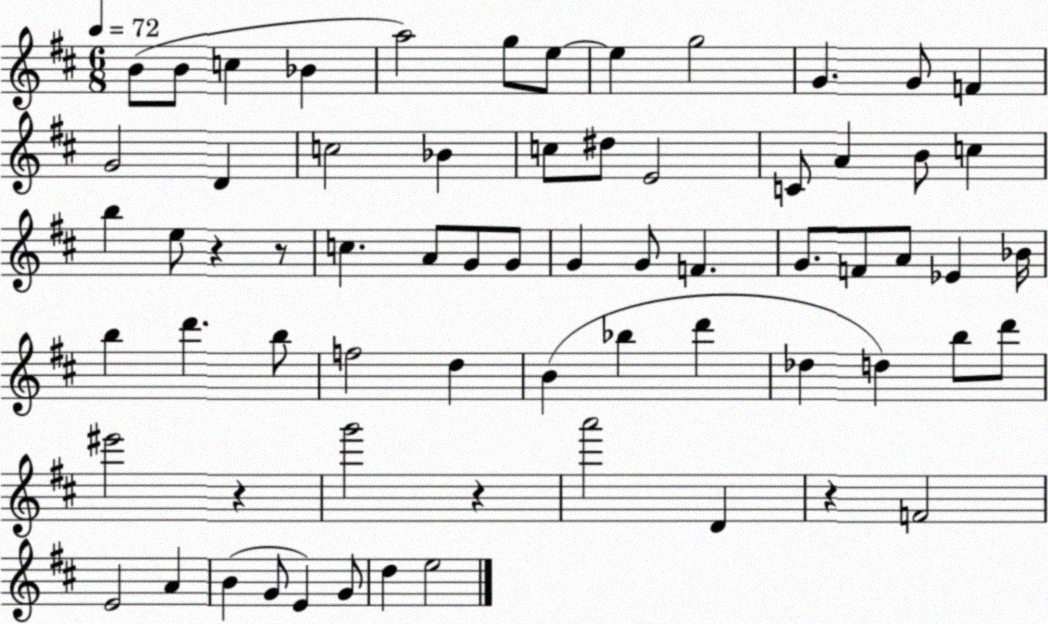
X:1
T:
M:6/8
L:1/8
Q:1/4=72
K:D
(B B =c2 _B2 | a4) g e- | e2 g4 | G3 G =F2 |
G4 D2 | =c4 _B2 | =c ^d E4 | =C A2 B =c2 |
b2 e z2 z | =c3 A G G | G2 G =F3 | G3/2 =F A _E2 _B/2 |
b2 d'3 b | =f4 d2 | (B2 _b2 d'2 | _d2 =d2) b =d' |
^e'4 z2 | g'4 z2 | a'4 D2 | z2 =F4 |
E4 A2 | (B2 G E2) G | d2 e4 |]